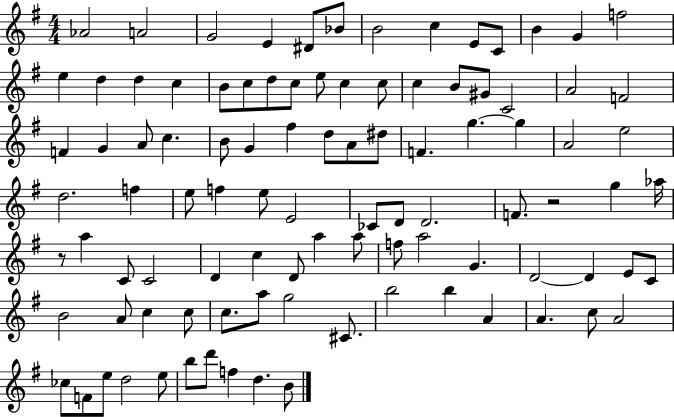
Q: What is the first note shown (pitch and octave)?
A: Ab4